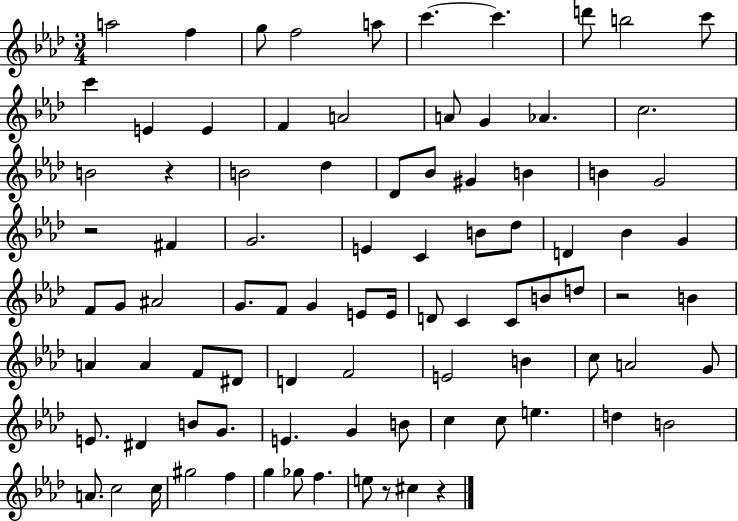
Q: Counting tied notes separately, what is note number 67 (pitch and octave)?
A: E4